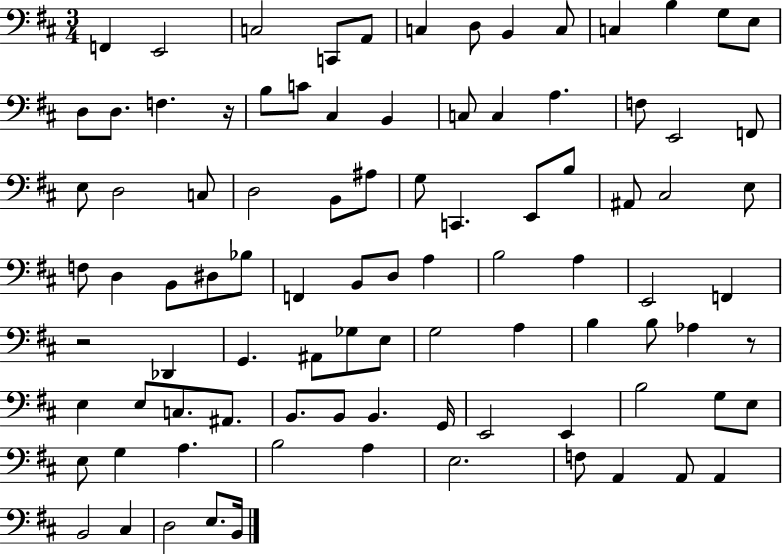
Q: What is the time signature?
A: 3/4